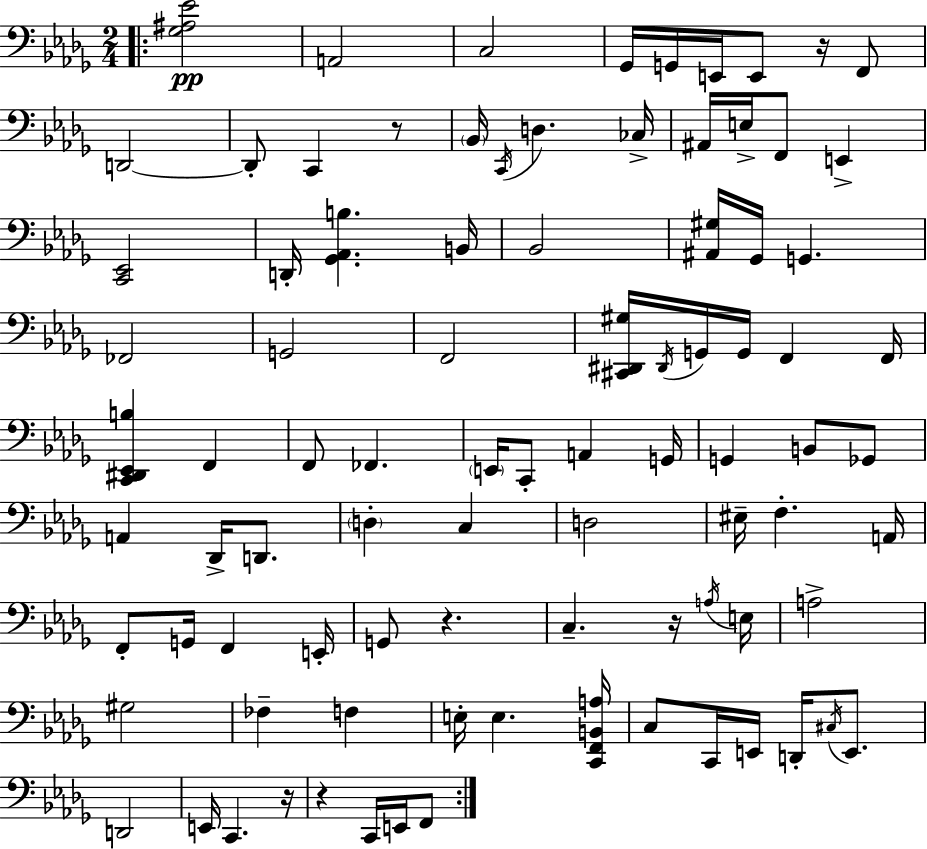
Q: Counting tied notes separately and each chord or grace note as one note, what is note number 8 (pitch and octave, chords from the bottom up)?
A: F2